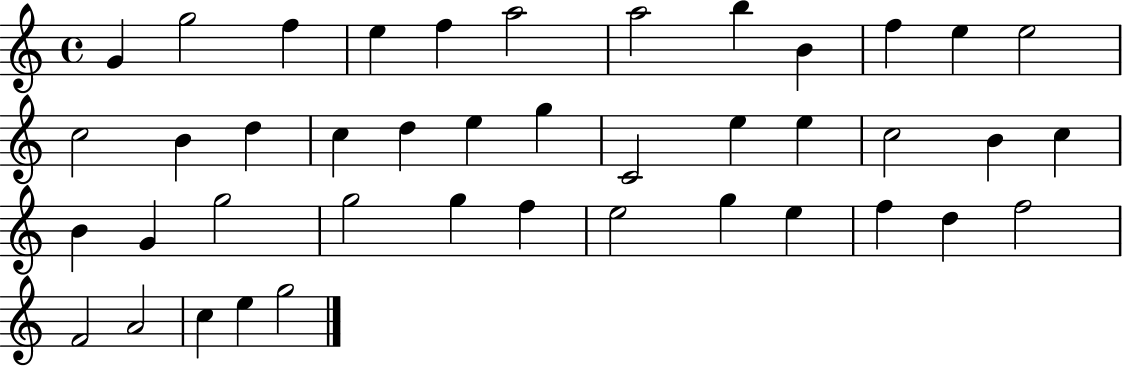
X:1
T:
M:C
L:1/8
K:C
G2 g4 f2 | e2 f2 a4 | a4 b2 B2 | f2 e2 e4 |
c4 B2 d2 | c2 d2 e2 g2 | C4 e2 e2 | c4 B2 c2 |
B2 G2 g4 | g4 g2 f2 | e4 g2 e2 | f2 d2 f4 |
F4 A4 | c2 e2 g4 |]